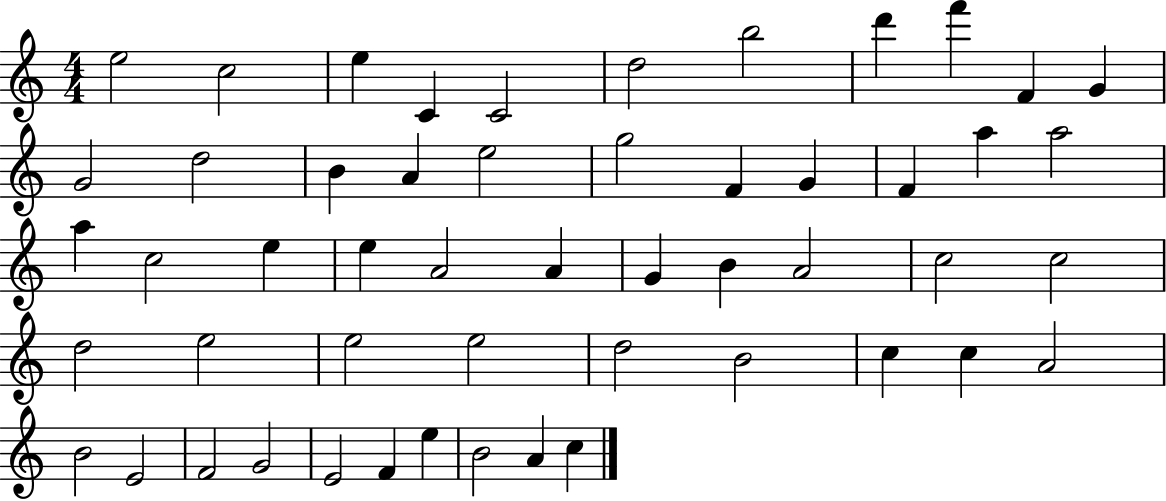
X:1
T:
M:4/4
L:1/8
K:C
e4 c4 | e2 C2 C4 | d4 b4 | d'2 f'2 F2 G2 |
G4 d4 | B2 A2 e4 | g4 F2 G2 | F2 a2 a4 |
a2 c4 e2 | e2 A4 A2 | G2 B2 A4 | c4 c4 |
d4 e4 | e4 e4 | d4 B4 | c2 c2 A4 |
B4 E4 | F4 G4 | E4 F2 e2 | B4 A2 c2 |]